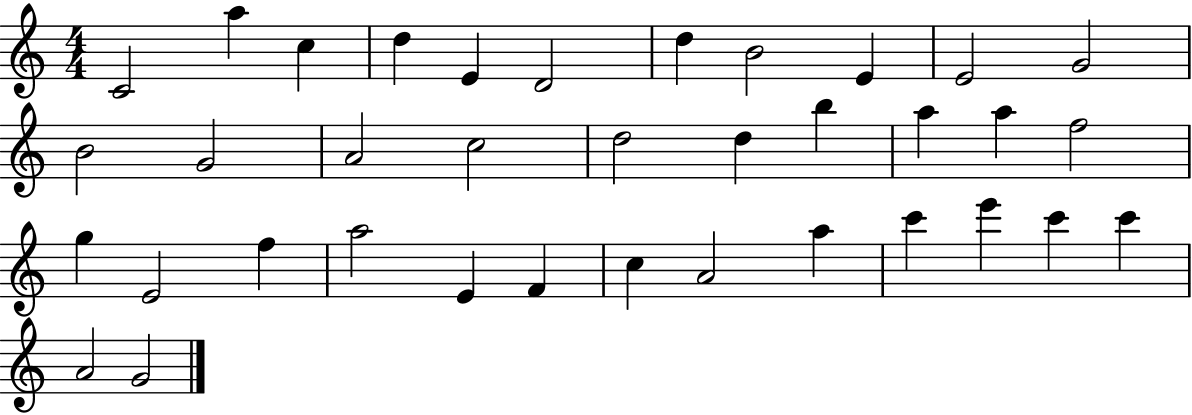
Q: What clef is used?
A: treble